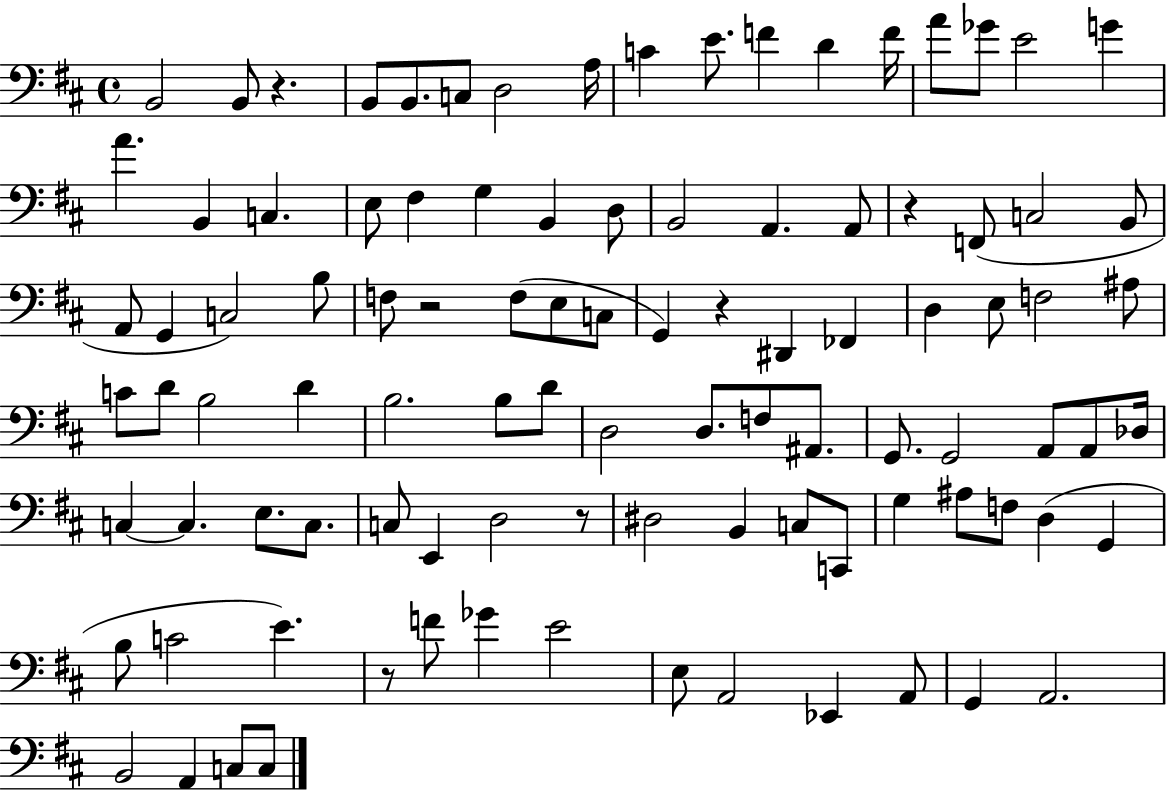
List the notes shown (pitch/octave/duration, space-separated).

B2/h B2/e R/q. B2/e B2/e. C3/e D3/h A3/s C4/q E4/e. F4/q D4/q F4/s A4/e Gb4/e E4/h G4/q A4/q. B2/q C3/q. E3/e F#3/q G3/q B2/q D3/e B2/h A2/q. A2/e R/q F2/e C3/h B2/e A2/e G2/q C3/h B3/e F3/e R/h F3/e E3/e C3/e G2/q R/q D#2/q Fb2/q D3/q E3/e F3/h A#3/e C4/e D4/e B3/h D4/q B3/h. B3/e D4/e D3/h D3/e. F3/e A#2/e. G2/e. G2/h A2/e A2/e Db3/s C3/q C3/q. E3/e. C3/e. C3/e E2/q D3/h R/e D#3/h B2/q C3/e C2/e G3/q A#3/e F3/e D3/q G2/q B3/e C4/h E4/q. R/e F4/e Gb4/q E4/h E3/e A2/h Eb2/q A2/e G2/q A2/h. B2/h A2/q C3/e C3/e